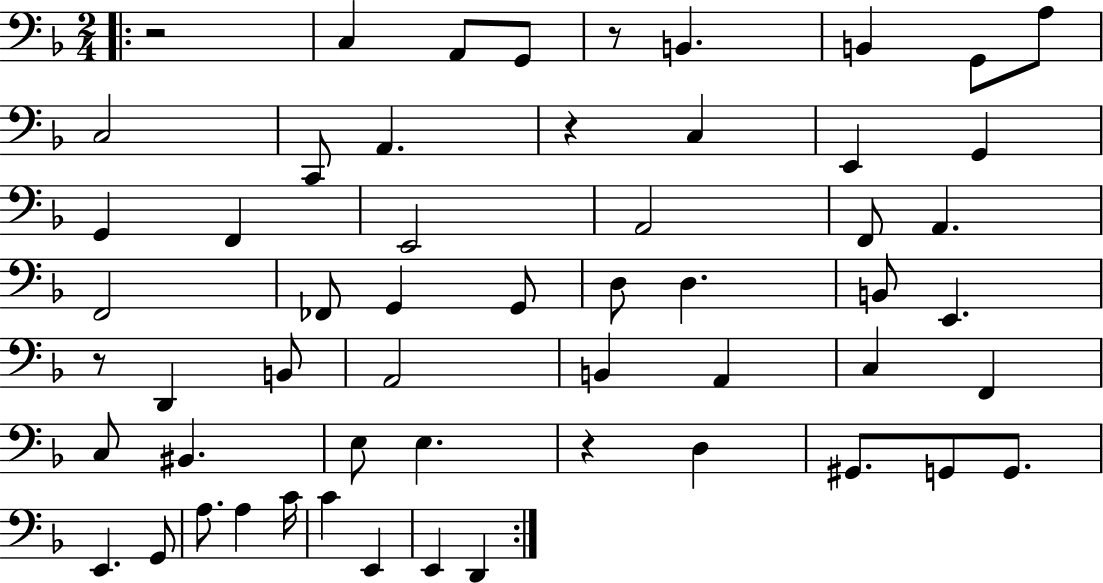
R/h C3/q A2/e G2/e R/e B2/q. B2/q G2/e A3/e C3/h C2/e A2/q. R/q C3/q E2/q G2/q G2/q F2/q E2/h A2/h F2/e A2/q. F2/h Fb2/e G2/q G2/e D3/e D3/q. B2/e E2/q. R/e D2/q B2/e A2/h B2/q A2/q C3/q F2/q C3/e B#2/q. E3/e E3/q. R/q D3/q G#2/e. G2/e G2/e. E2/q. G2/e A3/e. A3/q C4/s C4/q E2/q E2/q D2/q